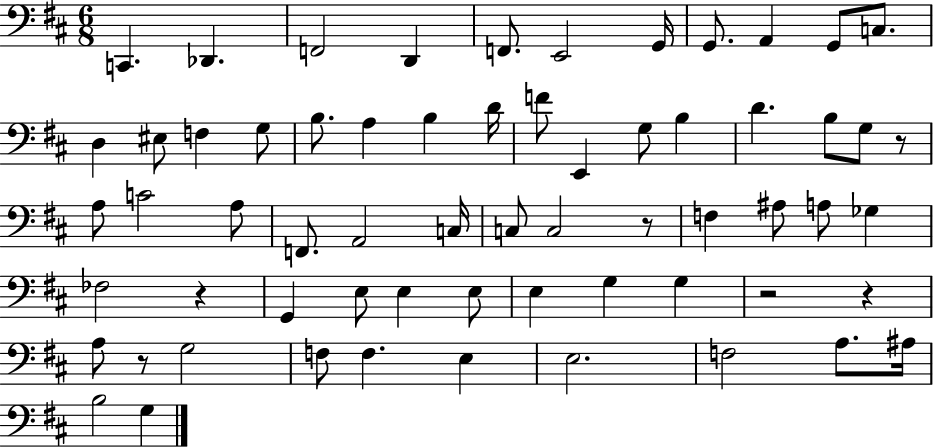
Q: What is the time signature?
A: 6/8